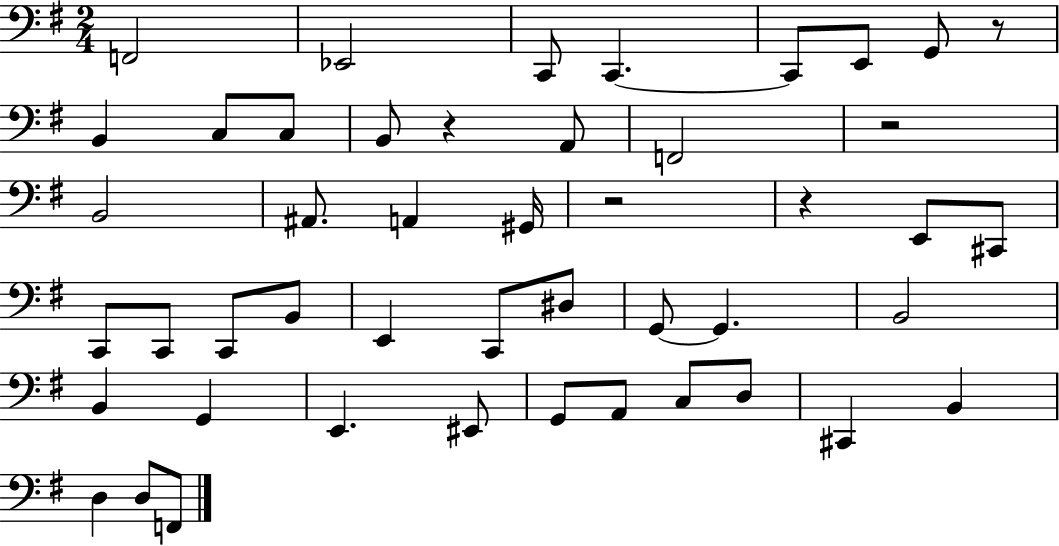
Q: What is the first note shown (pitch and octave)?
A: F2